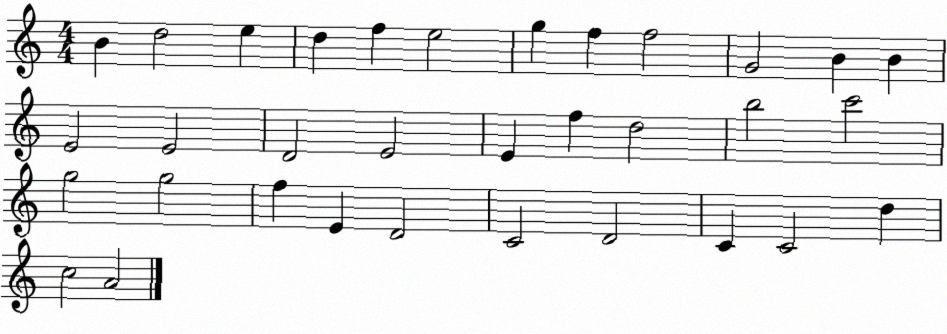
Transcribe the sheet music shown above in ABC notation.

X:1
T:
M:4/4
L:1/8
K:C
B2 d4 e2 | d2 f2 e4 | g2 f2 f4 | G4 B2 B2 |
E4 E4 | D4 E4 | E2 f2 d4 | b4 c'4 |
g4 g4 | f2 E2 D4 | C4 D4 | C2 C4 d2 |
c4 A4 |]